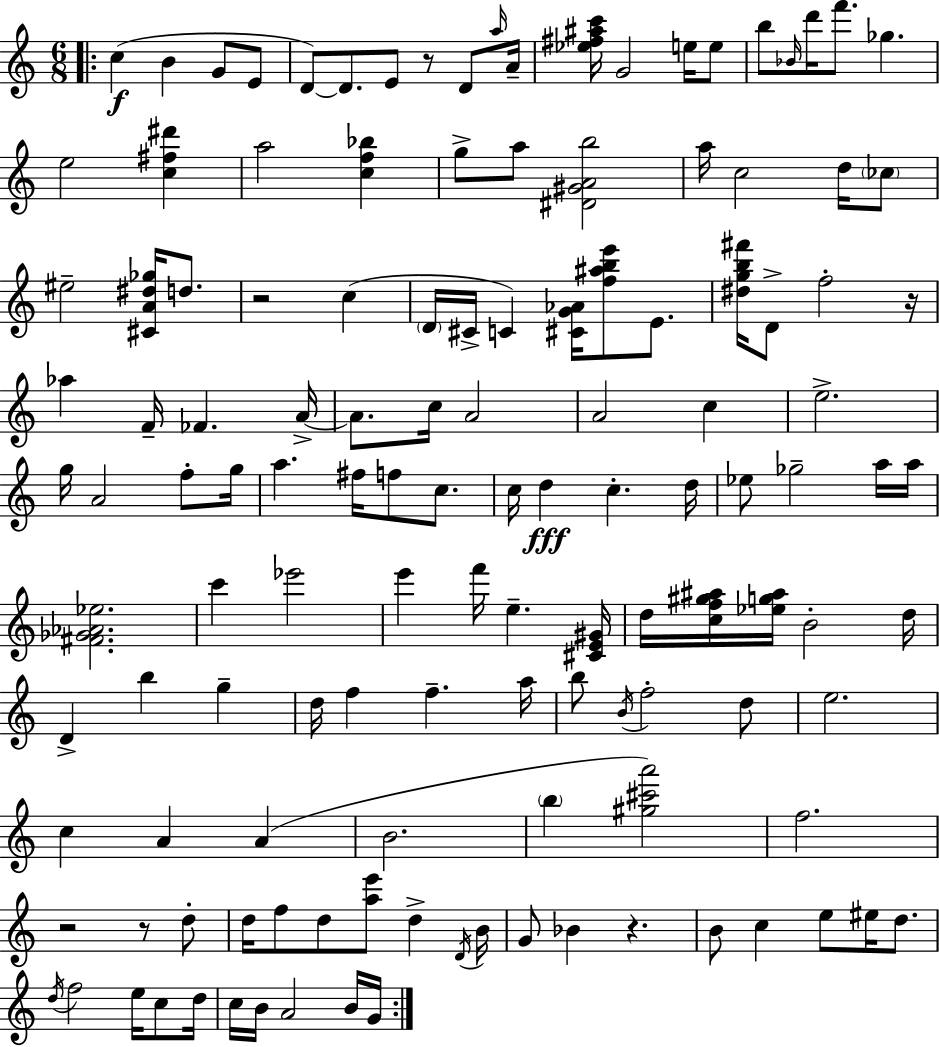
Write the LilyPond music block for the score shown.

{
  \clef treble
  \numericTimeSignature
  \time 6/8
  \key c \major
  \repeat volta 2 { \bar ".|:" c''4(\f b'4 g'8 e'8 | d'8~) d'8. e'8 r8 d'8 \grace { a''16 } a'16-- | <ees'' fis'' ais'' c'''>16 g'2 e''16 e''8 | b''8 \grace { bes'16 } d'''16 f'''8. ges''4. | \break e''2 <c'' fis'' dis'''>4 | a''2 <c'' f'' bes''>4 | g''8-> a''8 <dis' gis' a' b''>2 | a''16 c''2 d''16 \parenthesize ces''8 | \break eis''2-- <cis' a' dis'' ges''>16 d''8. | r2 c''4( | \parenthesize d'16 cis'16-> c'4) <cis' g' aes'>16 <f'' ais'' b'' e'''>8 e'8. | <dis'' g'' b'' fis'''>16 d'8-> f''2-. r16 | \break aes''4 f'16-- fes'4. a'16->~ | a'8. c''16 a'2 | a'2 c''4 | e''2.-> | \break g''16 a'2 f''8-. g''16 | a''4. fis''16 f''8 c''8. | c''16 d''4\fff c''4.-. d''16 | ees''8 ges''2-- a''16 a''16 | \break <fis' ges' aes' ees''>2. | c'''4 ees'''2 | e'''4 f'''16 e''4.-- <cis' e' gis'>16 | d''16 <c'' f'' gis'' ais''>16 <ees'' g'' ais''>16 b'2-. d''16 | \break d'4-> b''4 g''4-- | d''16 f''4 f''4.-- a''16 | b''8 \acciaccatura { b'16 } f''2-. d''8 | e''2. | \break c''4 a'4 a'4( | b'2. | \parenthesize b''4 <gis'' cis''' a'''>2) | f''2. | \break r2 r8 d''8-. | d''16 f''8 d''8 <a'' e'''>8 d''4-> \acciaccatura { d'16 } b'16 | g'8 bes'4 r4. | b'8 c''4 e''8 eis''16 d''8. | \break \acciaccatura { d''16 } f''2 e''16 c''8 d''16 | c''16 b'16 a'2 b'16 g'16 | }
}